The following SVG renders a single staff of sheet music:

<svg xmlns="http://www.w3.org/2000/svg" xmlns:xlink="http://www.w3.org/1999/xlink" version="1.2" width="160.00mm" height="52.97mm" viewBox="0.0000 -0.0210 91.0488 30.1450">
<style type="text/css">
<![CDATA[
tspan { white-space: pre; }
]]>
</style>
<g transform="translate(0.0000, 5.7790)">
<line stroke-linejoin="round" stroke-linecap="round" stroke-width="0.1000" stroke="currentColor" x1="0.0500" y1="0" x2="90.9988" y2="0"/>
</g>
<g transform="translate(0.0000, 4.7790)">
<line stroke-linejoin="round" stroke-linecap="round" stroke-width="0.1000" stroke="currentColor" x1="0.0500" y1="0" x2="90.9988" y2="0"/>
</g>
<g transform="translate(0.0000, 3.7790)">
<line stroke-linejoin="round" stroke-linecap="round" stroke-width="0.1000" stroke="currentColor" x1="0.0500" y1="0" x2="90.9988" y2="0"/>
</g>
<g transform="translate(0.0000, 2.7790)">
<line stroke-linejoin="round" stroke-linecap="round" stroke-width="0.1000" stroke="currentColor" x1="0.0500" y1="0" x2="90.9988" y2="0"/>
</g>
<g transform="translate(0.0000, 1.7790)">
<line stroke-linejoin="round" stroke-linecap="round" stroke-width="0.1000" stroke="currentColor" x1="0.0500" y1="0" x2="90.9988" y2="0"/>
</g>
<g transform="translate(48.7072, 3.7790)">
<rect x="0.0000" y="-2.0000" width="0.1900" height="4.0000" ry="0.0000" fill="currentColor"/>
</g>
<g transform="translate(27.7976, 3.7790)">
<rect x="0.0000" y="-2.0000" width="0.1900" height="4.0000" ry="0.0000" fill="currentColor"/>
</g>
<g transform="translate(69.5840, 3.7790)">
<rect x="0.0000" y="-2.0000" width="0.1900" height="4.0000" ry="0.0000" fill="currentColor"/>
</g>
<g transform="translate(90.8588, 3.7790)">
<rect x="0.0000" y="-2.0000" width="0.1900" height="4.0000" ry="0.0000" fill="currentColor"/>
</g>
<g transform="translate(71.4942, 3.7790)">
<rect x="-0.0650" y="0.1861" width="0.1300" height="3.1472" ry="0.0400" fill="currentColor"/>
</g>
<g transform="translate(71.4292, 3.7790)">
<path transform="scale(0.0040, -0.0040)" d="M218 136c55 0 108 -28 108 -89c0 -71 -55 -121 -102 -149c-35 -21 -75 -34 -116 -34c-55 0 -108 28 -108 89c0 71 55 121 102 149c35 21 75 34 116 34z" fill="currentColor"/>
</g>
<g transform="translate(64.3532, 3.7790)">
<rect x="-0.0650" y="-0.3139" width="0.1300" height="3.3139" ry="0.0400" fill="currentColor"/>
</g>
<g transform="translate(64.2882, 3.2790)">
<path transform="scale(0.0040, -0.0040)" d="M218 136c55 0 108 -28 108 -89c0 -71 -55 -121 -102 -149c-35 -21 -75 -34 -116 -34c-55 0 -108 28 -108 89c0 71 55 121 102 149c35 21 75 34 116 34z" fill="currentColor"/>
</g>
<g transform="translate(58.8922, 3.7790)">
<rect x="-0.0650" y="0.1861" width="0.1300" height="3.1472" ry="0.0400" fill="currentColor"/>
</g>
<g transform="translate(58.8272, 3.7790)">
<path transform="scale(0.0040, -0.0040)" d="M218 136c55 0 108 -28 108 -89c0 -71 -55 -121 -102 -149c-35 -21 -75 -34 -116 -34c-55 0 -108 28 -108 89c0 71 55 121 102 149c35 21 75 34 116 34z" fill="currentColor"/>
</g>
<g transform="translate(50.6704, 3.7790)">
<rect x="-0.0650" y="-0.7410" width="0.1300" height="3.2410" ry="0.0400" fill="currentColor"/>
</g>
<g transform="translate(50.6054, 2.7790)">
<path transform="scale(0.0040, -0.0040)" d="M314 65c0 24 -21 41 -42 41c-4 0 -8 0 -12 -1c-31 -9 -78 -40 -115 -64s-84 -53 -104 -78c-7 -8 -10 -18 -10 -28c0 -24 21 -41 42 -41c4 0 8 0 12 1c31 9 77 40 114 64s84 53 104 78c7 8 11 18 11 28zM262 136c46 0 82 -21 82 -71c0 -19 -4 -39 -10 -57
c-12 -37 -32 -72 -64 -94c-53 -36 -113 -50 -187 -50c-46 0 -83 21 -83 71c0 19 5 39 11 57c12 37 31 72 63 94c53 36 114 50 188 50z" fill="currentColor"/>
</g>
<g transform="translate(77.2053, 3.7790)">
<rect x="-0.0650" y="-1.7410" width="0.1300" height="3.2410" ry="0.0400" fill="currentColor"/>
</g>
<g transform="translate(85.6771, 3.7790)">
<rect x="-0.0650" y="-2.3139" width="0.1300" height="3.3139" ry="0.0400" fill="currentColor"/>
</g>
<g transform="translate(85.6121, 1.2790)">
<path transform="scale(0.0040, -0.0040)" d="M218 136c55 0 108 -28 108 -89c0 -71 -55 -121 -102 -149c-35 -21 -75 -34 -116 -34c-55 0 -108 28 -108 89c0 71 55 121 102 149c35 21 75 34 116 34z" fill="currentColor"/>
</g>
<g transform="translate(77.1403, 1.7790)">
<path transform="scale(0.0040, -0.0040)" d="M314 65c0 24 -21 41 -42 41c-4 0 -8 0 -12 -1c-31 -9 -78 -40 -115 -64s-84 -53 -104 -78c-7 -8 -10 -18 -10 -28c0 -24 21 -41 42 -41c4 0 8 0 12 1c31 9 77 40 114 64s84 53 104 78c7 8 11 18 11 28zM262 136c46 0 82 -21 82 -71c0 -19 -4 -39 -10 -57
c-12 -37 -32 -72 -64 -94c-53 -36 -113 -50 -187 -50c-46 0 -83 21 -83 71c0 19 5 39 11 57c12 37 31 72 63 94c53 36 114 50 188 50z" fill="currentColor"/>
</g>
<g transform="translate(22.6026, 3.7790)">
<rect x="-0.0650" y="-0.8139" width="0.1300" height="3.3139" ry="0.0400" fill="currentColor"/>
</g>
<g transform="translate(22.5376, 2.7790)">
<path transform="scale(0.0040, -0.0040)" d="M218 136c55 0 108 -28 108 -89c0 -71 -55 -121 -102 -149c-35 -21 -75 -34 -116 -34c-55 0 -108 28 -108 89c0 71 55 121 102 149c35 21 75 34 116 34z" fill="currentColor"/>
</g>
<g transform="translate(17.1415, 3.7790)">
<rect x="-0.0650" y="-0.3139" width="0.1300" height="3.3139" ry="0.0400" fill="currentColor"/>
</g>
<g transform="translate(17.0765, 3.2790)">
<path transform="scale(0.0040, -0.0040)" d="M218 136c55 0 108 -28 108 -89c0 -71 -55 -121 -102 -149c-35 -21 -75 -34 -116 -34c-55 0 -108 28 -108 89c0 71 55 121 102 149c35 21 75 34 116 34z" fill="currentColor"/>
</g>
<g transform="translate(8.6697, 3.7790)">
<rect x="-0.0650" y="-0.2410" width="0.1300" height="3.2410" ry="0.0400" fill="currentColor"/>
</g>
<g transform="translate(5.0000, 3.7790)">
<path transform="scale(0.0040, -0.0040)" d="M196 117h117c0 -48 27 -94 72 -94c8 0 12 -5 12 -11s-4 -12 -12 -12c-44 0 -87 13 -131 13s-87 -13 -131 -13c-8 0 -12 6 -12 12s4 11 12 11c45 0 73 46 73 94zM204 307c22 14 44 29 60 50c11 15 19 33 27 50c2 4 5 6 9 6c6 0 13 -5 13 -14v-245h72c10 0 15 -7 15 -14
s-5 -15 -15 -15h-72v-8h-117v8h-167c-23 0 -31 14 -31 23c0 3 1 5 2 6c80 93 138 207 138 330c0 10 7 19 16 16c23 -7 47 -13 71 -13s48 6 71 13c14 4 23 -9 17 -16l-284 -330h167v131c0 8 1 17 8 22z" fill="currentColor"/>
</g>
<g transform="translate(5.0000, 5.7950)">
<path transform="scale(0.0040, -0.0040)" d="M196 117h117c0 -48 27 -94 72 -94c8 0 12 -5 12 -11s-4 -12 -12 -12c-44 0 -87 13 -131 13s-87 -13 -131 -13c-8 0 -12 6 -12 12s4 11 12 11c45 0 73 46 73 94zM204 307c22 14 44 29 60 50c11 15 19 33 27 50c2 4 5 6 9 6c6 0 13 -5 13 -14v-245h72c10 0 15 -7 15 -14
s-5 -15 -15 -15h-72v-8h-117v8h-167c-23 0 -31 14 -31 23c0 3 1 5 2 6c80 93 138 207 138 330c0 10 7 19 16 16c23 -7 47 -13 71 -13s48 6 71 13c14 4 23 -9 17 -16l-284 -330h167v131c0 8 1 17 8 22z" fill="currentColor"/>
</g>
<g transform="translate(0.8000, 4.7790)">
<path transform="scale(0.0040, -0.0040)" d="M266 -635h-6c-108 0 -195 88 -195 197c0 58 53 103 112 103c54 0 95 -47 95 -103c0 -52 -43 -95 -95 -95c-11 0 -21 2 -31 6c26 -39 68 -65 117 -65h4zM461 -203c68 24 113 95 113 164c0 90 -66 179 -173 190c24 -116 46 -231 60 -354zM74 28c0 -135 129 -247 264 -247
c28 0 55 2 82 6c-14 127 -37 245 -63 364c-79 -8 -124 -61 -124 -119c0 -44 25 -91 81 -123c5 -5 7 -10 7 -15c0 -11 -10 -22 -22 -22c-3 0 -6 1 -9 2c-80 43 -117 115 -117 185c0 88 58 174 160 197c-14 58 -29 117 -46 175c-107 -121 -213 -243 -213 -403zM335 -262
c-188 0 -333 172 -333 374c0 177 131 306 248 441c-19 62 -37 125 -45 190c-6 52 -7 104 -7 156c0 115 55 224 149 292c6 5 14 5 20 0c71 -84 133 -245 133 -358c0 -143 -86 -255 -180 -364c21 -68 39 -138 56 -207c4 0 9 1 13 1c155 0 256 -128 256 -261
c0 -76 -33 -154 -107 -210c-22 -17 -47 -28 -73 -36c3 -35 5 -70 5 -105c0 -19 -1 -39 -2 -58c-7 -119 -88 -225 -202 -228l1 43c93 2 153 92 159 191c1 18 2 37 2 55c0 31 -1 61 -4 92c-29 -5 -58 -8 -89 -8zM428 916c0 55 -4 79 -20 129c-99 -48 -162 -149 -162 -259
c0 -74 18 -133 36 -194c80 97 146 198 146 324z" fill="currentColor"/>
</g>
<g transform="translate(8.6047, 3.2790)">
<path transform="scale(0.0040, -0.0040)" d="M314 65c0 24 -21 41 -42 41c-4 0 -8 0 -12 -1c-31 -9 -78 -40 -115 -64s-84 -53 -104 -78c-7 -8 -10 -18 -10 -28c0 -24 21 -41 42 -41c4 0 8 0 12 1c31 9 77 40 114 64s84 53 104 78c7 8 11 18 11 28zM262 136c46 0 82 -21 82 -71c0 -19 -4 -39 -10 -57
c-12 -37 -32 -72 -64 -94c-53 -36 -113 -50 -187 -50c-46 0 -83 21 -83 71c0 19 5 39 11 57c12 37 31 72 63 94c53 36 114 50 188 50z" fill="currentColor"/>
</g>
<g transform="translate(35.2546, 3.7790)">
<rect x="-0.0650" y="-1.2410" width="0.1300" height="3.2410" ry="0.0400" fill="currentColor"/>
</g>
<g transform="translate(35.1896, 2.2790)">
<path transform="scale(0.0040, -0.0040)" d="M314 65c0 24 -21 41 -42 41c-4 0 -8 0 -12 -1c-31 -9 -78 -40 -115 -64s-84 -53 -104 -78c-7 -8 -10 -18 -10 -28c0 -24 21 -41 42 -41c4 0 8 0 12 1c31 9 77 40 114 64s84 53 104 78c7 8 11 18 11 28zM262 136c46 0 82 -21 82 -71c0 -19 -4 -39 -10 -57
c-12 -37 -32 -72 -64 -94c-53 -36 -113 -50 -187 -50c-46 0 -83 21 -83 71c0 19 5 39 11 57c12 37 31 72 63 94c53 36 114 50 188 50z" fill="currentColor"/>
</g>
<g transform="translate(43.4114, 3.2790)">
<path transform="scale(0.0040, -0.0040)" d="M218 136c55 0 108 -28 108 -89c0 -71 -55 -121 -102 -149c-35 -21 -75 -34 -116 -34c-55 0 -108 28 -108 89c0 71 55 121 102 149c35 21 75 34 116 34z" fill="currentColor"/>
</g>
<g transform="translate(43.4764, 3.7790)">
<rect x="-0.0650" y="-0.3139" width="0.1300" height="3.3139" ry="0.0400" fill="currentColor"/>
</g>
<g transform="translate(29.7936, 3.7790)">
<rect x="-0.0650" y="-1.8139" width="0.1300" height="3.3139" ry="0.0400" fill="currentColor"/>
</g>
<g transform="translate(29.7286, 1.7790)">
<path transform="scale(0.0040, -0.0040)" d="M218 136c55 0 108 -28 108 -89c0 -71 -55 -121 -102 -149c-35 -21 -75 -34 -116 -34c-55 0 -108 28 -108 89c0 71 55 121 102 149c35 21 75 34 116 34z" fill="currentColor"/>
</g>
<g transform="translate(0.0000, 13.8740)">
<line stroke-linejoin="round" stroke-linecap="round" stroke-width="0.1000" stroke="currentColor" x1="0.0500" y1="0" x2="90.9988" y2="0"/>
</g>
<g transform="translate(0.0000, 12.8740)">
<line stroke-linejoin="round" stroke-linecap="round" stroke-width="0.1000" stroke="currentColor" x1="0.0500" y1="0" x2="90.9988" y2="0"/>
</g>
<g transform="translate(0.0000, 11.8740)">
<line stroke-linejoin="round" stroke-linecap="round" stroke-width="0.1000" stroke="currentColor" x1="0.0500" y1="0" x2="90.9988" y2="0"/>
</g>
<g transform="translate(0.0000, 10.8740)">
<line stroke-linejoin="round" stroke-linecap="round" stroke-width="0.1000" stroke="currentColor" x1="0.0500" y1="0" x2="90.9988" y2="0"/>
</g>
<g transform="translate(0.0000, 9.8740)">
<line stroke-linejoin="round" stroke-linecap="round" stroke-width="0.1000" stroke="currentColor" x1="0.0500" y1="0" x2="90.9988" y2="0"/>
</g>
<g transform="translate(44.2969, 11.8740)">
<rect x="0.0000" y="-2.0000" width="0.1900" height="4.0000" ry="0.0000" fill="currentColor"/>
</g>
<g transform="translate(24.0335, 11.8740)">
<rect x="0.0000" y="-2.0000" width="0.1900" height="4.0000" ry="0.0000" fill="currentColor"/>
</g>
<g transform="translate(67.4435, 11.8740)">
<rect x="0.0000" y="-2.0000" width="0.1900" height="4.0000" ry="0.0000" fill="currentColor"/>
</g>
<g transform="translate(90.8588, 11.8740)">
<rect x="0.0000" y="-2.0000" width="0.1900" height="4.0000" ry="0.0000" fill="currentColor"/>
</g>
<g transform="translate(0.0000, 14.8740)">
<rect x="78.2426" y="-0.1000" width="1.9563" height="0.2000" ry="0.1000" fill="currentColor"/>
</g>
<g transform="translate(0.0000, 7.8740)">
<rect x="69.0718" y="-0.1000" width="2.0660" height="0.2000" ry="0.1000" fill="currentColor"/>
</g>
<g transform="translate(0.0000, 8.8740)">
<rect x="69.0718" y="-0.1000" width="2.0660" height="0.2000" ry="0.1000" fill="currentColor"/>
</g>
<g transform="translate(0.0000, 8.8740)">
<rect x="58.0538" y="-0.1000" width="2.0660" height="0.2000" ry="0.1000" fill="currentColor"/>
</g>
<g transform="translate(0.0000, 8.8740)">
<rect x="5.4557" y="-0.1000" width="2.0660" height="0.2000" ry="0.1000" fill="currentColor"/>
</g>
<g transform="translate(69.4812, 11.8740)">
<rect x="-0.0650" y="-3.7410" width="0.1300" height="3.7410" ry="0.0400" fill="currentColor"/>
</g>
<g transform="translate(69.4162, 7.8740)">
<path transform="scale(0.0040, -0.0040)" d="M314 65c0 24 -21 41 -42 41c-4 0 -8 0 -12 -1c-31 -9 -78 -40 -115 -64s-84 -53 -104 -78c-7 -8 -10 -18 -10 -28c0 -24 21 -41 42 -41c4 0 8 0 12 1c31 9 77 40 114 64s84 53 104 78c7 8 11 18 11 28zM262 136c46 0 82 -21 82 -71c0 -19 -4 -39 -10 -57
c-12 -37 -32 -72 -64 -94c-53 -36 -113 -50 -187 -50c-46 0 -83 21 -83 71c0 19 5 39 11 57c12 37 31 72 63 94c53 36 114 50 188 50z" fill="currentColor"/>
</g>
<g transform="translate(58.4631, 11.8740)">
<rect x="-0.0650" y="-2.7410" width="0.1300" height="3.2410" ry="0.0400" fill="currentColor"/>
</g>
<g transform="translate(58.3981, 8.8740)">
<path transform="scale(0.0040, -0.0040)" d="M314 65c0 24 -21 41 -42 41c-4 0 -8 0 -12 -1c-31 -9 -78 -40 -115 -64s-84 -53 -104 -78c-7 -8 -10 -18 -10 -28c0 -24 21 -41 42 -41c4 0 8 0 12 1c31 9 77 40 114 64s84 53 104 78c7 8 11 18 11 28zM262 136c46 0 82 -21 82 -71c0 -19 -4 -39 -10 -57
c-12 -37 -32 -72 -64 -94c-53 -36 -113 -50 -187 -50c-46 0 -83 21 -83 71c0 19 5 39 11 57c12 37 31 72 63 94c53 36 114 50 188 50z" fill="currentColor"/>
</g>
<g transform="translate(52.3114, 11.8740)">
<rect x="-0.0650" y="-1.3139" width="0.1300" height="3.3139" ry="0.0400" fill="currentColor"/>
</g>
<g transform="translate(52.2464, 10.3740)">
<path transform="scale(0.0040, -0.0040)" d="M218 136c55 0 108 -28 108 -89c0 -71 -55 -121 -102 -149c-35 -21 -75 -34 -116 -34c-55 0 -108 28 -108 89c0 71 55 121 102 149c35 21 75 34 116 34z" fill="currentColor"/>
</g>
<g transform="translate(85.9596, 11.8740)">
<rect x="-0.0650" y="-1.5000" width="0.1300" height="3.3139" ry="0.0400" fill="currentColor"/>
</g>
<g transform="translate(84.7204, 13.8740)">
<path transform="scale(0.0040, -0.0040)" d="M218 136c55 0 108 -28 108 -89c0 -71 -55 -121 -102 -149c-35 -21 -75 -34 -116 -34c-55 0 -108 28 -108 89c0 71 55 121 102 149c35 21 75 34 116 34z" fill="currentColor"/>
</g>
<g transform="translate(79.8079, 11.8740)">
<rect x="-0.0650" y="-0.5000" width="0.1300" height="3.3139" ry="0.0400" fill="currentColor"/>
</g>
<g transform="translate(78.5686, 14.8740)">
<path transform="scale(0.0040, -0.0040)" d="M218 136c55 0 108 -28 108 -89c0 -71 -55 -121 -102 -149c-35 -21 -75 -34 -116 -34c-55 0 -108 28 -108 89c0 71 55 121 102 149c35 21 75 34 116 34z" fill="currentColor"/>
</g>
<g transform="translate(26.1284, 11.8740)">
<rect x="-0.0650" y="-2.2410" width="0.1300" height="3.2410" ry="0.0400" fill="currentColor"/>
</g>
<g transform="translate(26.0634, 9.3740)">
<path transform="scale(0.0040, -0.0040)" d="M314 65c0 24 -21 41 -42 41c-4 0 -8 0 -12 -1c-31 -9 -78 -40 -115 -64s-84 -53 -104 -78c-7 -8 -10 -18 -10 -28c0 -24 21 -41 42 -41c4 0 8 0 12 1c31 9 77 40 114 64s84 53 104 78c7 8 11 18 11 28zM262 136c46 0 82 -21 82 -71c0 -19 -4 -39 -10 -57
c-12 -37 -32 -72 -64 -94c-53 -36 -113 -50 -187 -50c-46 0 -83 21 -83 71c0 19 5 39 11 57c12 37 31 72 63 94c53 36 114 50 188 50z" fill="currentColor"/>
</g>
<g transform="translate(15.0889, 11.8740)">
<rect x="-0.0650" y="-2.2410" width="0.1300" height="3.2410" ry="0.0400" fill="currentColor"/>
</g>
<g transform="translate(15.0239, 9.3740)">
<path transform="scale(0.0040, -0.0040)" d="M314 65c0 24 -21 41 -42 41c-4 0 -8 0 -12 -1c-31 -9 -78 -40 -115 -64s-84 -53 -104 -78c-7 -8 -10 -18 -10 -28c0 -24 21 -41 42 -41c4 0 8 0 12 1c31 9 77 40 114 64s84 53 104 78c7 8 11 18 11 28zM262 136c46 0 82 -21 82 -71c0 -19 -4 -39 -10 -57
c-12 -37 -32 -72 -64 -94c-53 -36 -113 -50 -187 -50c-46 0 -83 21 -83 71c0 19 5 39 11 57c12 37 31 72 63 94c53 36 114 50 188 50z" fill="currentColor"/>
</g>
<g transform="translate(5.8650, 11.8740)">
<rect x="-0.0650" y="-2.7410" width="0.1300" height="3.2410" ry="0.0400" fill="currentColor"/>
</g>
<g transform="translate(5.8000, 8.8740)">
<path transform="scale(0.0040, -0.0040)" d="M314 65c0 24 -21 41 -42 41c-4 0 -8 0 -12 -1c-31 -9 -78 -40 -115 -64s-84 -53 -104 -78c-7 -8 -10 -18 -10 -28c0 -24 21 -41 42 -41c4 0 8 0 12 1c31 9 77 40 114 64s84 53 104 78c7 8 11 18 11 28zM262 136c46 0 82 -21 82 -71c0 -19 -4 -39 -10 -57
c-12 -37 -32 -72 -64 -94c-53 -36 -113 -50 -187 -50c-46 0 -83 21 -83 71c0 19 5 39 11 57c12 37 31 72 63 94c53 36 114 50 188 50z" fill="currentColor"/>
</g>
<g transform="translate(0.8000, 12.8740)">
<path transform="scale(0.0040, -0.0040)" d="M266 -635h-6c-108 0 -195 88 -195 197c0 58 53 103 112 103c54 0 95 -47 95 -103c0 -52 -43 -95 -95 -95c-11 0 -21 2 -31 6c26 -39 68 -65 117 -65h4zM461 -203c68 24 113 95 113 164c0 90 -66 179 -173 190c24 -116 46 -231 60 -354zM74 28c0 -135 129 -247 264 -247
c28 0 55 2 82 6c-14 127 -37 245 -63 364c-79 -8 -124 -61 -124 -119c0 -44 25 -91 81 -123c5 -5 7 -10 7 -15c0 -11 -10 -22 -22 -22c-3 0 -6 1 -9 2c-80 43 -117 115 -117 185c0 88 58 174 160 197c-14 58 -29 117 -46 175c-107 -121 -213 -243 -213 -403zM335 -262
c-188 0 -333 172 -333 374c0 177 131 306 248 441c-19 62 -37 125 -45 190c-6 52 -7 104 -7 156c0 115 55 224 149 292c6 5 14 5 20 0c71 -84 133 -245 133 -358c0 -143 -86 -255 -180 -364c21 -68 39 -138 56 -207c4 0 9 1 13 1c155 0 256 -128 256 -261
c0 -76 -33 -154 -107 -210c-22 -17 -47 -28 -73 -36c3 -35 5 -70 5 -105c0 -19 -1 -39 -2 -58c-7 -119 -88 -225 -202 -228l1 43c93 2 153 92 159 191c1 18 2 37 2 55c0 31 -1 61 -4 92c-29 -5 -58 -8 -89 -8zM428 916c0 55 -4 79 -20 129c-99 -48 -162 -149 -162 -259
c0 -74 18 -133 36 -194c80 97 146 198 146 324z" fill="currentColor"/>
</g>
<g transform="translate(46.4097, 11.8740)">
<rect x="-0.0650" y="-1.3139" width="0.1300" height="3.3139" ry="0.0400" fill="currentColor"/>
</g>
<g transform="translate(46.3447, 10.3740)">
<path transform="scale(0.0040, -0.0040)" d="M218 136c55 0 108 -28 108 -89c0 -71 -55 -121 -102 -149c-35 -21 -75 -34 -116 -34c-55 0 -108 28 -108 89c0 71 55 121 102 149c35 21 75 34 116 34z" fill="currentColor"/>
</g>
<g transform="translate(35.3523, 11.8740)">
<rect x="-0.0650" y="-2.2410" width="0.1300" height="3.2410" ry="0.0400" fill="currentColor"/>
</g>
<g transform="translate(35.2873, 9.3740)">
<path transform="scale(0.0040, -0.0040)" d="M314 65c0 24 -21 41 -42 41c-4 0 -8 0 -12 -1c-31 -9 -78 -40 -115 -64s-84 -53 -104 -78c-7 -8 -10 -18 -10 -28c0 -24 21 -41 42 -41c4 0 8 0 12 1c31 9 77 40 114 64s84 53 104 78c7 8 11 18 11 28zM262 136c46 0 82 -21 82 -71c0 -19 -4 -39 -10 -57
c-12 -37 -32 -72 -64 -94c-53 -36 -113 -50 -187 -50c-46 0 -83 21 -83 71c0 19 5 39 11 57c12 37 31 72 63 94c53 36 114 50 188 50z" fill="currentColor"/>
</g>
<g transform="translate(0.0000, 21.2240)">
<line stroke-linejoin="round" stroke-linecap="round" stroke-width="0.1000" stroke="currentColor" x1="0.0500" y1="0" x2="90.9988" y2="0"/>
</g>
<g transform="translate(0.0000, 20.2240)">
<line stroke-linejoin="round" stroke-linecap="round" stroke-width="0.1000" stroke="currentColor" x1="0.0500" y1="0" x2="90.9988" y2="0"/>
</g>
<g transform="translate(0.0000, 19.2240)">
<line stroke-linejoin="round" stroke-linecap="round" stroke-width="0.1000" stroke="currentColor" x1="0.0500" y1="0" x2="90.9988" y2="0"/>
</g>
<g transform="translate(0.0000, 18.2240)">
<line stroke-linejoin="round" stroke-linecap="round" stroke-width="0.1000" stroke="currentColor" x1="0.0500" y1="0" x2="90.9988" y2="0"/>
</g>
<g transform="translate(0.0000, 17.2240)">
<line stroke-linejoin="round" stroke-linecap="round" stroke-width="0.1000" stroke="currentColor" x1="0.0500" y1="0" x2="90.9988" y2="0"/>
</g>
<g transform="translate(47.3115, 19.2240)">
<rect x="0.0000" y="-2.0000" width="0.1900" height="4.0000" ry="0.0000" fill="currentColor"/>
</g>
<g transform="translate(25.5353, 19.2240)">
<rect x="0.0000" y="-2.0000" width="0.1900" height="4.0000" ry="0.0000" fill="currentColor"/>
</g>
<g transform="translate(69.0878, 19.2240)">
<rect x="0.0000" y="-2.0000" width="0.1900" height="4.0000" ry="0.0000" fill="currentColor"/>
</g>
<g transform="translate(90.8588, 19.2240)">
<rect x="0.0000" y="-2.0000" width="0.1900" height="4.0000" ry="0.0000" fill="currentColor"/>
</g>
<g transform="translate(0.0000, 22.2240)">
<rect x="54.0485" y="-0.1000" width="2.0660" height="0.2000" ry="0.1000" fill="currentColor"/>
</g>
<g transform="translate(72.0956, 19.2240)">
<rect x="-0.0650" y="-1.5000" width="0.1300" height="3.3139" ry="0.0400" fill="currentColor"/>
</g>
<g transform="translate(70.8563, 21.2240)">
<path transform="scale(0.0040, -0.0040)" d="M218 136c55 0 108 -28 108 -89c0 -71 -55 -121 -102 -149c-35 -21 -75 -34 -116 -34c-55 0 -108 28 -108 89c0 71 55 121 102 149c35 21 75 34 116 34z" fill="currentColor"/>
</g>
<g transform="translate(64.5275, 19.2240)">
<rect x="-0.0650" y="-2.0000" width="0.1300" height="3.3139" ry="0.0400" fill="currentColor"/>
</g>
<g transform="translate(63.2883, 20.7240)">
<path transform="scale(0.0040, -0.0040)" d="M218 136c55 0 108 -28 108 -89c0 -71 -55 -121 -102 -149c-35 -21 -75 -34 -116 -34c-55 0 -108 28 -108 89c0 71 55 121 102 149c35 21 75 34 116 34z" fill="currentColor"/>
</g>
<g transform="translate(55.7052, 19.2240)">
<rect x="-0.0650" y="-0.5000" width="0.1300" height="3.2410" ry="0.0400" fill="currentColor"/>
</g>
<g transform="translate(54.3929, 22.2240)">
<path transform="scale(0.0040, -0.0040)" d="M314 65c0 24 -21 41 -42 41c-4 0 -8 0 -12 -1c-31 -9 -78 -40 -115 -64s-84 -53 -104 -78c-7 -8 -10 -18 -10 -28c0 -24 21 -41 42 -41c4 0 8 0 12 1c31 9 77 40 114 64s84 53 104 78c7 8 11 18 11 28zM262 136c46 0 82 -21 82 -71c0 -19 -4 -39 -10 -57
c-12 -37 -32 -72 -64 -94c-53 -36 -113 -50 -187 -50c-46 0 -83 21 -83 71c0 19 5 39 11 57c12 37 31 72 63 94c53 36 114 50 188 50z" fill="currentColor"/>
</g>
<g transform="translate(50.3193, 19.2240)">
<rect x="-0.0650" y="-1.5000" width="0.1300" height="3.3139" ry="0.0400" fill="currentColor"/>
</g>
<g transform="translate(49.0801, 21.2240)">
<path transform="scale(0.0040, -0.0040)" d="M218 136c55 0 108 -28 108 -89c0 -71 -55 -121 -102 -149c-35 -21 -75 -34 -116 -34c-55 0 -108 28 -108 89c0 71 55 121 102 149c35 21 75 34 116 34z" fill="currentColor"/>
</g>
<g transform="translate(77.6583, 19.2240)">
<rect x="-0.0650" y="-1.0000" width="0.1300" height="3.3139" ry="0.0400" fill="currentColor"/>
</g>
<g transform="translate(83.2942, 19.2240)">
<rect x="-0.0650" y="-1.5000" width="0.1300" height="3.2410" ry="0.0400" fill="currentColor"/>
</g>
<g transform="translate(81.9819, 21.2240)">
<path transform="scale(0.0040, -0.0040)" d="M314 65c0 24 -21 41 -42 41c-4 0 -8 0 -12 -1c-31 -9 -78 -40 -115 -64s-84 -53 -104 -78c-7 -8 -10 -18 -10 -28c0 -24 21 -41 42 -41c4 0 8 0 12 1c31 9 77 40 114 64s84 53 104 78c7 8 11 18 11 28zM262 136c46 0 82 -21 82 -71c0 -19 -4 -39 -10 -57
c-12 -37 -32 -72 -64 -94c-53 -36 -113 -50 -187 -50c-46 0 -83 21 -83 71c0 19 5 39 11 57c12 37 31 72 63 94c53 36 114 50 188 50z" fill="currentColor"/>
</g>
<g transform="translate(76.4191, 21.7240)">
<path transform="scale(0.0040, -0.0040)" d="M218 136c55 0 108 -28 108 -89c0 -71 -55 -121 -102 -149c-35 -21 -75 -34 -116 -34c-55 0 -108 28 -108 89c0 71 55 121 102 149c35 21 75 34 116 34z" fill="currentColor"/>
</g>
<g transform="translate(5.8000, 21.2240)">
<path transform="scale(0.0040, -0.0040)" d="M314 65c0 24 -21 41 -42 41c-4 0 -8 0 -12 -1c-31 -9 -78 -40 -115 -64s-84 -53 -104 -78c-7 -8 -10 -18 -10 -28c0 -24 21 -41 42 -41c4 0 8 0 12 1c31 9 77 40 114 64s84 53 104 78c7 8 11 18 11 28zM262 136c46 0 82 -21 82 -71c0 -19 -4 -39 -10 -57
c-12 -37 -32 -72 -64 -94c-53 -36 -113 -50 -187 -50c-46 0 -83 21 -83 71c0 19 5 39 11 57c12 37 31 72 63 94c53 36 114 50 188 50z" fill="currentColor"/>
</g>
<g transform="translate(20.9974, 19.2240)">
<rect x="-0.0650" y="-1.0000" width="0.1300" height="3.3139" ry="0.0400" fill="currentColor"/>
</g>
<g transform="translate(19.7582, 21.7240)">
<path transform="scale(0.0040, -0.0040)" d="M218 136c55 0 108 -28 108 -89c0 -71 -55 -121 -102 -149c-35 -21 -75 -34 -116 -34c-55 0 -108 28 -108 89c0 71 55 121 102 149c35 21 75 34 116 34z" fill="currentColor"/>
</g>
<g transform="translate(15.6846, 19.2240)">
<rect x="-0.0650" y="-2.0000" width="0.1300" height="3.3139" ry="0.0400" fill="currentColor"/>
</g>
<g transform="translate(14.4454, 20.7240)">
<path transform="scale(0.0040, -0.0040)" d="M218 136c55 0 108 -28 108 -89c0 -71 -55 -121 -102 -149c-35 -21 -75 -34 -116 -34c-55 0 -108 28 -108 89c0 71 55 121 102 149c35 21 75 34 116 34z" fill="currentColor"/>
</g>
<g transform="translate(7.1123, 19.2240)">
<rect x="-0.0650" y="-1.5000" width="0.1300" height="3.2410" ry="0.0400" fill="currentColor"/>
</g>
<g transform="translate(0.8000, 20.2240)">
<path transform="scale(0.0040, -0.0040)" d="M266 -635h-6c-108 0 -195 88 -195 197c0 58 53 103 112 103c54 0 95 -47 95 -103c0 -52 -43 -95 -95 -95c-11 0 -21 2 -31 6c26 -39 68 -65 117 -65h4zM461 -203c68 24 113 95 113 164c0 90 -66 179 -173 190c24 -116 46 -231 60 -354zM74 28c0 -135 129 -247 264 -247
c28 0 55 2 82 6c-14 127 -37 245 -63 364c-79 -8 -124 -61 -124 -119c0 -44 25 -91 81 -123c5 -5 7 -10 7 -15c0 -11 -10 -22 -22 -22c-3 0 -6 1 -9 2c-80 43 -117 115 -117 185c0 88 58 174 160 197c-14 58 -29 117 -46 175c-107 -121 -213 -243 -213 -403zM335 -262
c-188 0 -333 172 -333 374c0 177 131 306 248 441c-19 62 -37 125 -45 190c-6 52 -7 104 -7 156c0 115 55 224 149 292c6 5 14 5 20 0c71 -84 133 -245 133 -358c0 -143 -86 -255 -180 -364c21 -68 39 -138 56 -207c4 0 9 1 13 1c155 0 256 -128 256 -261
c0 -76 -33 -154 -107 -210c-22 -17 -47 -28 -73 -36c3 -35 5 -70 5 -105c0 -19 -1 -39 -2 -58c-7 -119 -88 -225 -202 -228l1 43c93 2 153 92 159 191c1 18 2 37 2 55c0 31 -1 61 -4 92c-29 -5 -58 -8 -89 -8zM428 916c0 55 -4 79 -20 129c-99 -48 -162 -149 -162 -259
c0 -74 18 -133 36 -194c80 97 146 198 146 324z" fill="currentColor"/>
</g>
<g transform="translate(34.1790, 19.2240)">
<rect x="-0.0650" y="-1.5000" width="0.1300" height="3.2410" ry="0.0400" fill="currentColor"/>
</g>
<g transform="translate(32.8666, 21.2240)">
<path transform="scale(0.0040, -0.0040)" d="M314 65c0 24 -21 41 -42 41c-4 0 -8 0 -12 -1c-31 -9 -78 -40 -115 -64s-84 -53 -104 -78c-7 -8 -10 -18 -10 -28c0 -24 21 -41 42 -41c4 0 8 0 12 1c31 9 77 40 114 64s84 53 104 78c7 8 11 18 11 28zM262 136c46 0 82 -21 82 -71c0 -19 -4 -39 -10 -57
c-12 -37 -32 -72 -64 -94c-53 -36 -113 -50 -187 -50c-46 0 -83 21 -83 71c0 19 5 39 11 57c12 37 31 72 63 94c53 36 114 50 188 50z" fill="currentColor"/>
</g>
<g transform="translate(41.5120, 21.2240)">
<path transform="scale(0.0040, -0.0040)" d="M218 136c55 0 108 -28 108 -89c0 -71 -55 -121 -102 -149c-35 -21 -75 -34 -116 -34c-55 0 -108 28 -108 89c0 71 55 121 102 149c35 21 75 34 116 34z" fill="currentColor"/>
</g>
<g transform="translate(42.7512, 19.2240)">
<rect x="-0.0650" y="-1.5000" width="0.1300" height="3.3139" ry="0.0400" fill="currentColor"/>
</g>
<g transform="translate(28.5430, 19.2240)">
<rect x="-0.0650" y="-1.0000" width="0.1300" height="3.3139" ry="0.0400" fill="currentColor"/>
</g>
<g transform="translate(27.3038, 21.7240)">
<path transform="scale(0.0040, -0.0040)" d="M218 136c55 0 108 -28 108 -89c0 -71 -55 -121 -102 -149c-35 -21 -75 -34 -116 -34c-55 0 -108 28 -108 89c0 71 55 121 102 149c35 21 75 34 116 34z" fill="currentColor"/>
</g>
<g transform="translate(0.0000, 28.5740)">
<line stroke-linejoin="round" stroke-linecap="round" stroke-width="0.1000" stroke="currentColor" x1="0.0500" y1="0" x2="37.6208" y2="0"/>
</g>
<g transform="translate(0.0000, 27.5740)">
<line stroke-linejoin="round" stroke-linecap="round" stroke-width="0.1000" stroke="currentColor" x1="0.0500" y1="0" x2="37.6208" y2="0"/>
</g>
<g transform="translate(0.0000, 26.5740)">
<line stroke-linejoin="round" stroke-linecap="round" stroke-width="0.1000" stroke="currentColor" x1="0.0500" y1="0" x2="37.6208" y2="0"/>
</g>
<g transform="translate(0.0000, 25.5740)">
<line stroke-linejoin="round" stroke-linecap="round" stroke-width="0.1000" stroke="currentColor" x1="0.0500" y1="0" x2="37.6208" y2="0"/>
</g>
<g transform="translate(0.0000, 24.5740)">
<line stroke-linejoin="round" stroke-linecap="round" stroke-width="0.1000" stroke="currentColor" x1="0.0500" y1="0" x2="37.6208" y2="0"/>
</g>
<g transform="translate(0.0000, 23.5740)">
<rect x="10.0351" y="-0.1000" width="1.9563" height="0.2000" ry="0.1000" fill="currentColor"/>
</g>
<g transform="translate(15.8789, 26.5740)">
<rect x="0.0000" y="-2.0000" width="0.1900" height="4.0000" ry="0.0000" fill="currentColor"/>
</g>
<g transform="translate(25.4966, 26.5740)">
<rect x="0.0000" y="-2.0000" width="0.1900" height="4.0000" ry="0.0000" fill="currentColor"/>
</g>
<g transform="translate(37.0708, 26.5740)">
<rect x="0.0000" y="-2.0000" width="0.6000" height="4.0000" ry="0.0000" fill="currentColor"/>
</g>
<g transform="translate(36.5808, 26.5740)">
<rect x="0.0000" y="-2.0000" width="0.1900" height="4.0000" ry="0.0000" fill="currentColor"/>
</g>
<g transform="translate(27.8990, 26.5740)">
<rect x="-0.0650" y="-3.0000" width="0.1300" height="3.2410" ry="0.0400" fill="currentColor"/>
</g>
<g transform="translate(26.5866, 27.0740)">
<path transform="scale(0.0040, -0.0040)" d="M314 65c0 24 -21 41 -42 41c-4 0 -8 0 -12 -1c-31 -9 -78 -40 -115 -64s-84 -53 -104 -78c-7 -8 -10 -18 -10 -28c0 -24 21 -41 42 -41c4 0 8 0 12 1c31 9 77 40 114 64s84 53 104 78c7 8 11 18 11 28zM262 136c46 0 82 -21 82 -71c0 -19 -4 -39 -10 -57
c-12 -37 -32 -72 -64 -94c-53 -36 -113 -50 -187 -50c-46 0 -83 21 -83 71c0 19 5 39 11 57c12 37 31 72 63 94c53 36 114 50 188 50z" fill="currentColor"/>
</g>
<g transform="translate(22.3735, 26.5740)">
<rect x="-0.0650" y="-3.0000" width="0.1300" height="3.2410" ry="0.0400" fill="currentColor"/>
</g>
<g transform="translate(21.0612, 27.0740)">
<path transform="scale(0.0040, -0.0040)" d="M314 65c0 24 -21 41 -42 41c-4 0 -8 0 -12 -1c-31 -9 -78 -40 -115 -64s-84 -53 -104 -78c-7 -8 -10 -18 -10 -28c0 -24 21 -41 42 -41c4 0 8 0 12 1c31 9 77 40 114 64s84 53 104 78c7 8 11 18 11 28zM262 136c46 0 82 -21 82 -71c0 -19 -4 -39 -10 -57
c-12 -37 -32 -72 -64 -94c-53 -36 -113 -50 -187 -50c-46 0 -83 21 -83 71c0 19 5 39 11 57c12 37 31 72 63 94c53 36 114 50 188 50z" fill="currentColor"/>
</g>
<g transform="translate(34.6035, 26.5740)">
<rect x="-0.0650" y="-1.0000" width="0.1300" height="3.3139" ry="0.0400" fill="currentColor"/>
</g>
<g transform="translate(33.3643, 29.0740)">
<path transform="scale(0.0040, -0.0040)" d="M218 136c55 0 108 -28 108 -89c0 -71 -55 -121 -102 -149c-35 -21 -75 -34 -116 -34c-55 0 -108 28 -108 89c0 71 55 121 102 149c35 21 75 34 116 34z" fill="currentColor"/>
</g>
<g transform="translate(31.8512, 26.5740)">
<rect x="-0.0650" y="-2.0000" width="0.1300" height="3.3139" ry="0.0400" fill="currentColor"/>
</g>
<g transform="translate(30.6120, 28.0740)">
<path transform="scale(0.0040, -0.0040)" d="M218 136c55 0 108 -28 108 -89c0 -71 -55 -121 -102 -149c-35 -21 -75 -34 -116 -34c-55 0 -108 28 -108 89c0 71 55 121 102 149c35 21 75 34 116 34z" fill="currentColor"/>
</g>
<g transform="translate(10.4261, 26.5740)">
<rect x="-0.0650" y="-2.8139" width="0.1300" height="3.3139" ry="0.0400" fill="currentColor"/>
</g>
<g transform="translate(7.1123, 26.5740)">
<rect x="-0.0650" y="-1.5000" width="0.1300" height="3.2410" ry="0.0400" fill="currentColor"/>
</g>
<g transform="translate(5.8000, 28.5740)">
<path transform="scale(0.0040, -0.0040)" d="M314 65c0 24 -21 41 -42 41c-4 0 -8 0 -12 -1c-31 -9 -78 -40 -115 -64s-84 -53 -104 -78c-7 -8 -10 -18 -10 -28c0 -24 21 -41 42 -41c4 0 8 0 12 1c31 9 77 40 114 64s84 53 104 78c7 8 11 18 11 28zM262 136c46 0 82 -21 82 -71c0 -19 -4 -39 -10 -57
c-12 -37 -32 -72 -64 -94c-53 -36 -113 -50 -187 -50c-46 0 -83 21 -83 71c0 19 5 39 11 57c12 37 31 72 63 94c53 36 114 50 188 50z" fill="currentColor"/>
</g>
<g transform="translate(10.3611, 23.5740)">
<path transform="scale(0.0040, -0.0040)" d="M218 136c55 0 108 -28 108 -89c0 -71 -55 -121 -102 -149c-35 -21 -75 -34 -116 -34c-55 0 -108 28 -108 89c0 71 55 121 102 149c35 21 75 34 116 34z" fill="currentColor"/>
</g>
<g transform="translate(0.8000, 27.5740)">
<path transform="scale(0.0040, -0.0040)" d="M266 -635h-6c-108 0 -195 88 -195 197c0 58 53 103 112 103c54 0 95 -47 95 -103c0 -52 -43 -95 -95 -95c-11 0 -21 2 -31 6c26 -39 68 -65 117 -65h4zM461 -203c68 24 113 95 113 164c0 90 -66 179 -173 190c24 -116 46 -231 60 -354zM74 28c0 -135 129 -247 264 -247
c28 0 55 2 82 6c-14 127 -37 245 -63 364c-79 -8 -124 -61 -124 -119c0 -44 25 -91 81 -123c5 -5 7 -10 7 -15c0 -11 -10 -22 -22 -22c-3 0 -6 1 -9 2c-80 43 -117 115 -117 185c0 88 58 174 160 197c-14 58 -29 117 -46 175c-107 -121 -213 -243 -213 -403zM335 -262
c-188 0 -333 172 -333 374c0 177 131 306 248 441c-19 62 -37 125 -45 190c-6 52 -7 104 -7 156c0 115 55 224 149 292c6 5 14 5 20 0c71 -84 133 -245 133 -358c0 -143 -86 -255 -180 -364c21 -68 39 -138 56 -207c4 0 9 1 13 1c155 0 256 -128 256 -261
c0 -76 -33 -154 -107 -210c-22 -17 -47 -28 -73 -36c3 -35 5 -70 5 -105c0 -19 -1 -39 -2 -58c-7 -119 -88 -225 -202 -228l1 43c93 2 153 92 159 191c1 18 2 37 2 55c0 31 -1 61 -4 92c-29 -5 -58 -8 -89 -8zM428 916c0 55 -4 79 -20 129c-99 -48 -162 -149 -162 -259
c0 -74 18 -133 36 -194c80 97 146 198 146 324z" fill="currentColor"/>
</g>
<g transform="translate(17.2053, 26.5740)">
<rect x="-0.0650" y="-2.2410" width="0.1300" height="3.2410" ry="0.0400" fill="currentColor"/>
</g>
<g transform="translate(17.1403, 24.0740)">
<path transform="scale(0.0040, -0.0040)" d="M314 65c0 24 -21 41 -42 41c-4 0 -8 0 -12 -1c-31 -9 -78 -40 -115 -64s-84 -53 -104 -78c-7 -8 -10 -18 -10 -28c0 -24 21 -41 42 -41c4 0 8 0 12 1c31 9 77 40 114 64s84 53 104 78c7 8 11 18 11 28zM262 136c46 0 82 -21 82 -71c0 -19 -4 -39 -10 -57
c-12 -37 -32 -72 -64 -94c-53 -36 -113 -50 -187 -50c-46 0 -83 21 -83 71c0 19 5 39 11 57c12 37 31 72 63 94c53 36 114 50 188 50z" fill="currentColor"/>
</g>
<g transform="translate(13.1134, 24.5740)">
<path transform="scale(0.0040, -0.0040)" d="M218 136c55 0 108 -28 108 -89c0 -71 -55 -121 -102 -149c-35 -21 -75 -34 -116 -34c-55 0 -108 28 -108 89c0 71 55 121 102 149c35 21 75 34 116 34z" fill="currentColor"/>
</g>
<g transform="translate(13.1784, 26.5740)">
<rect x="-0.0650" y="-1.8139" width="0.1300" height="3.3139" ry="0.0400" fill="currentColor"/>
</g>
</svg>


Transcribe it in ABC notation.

X:1
T:
M:4/4
L:1/8
K:C
c4 c2 d2 | f2 e4 c2 | d4 B2 c2 | B2 f4 g2 |
a4 g4 | g4 g4 | e2 e2 a4 | c'4 C2 E2 |
E4 F2 D2 | D2 E4 E2 | E2 C4 F2 | E2 D2 E4 |
E4 a2 f2 | g4 A4 | A4 F2 D2 |]